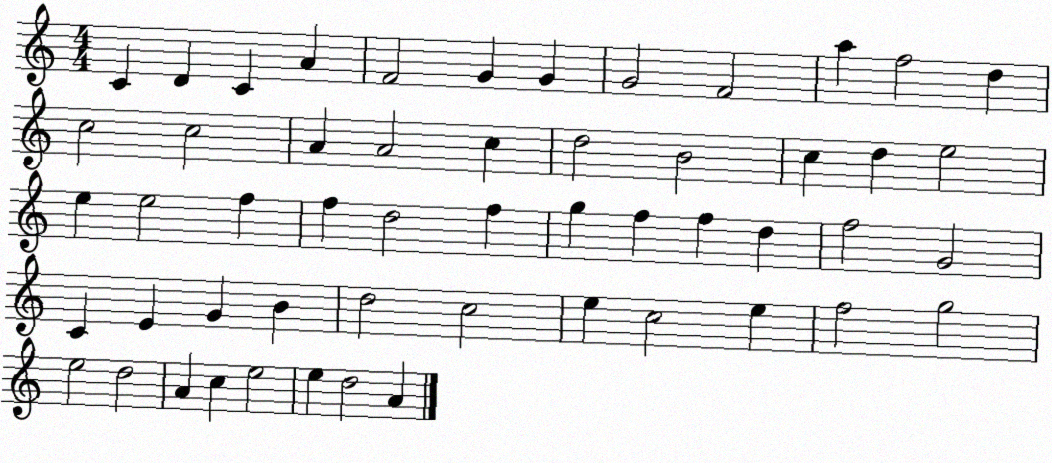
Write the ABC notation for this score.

X:1
T:
M:4/4
L:1/8
K:C
C2 D2 C2 A2 | F4 G2 G2 | G4 F4 | a2 f4 d2 |
c4 c4 | A2 A4 c2 | d4 B4 | c2 d2 e4 |
e2 e4 f2 | f2 d4 f2 | g2 f2 f2 d2 | f4 G4 |
C2 E2 G2 B2 | d4 c4 | e2 c4 e2 | f4 g4 |
e4 d4 | A2 c2 e4 | e2 d4 A2 |]